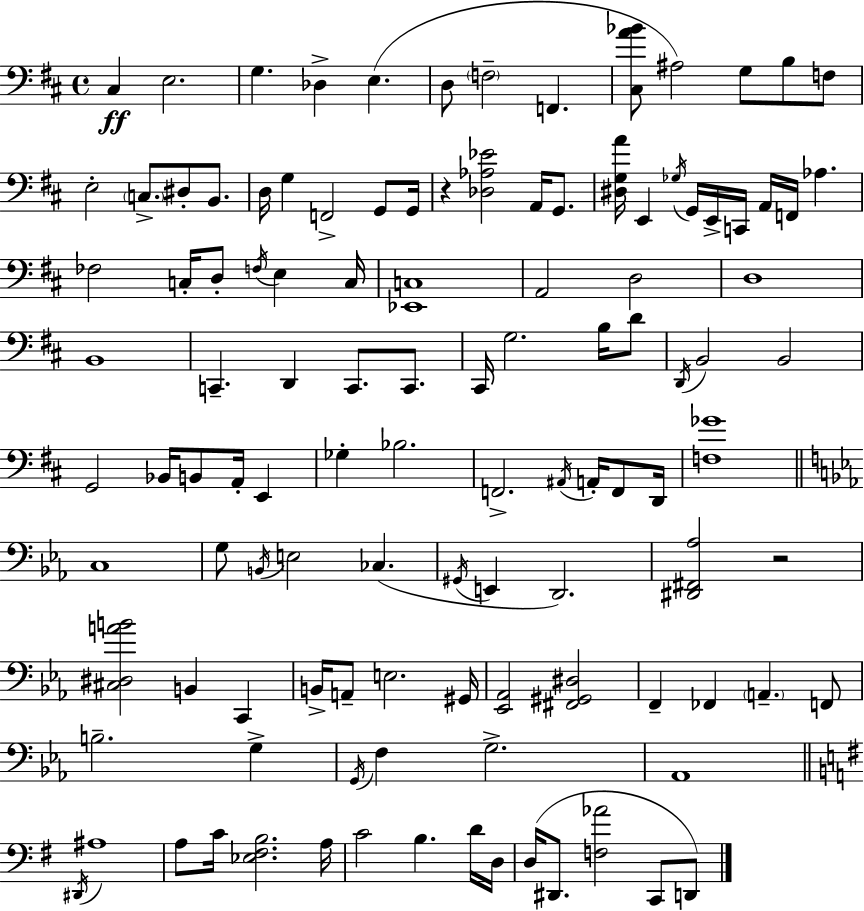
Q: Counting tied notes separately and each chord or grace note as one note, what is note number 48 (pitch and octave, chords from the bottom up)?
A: C2